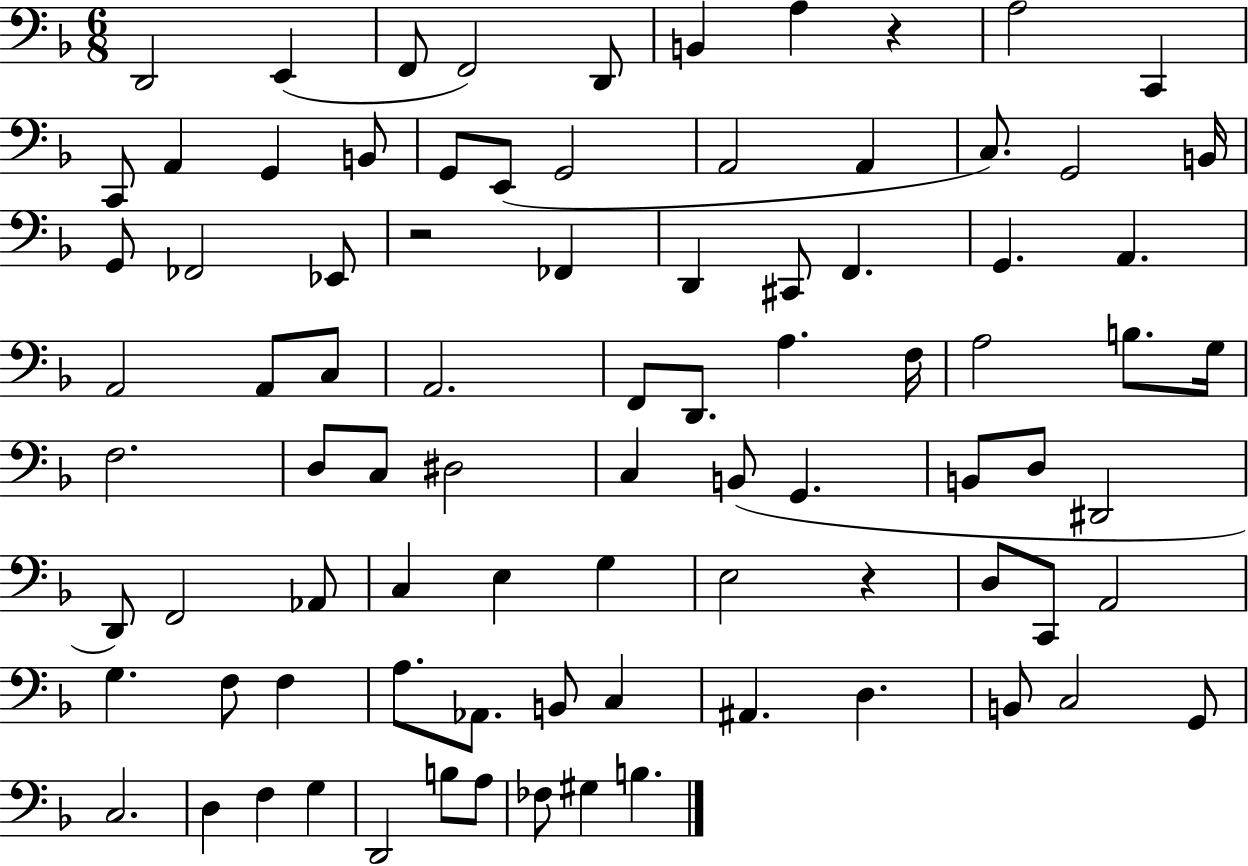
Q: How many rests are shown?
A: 3